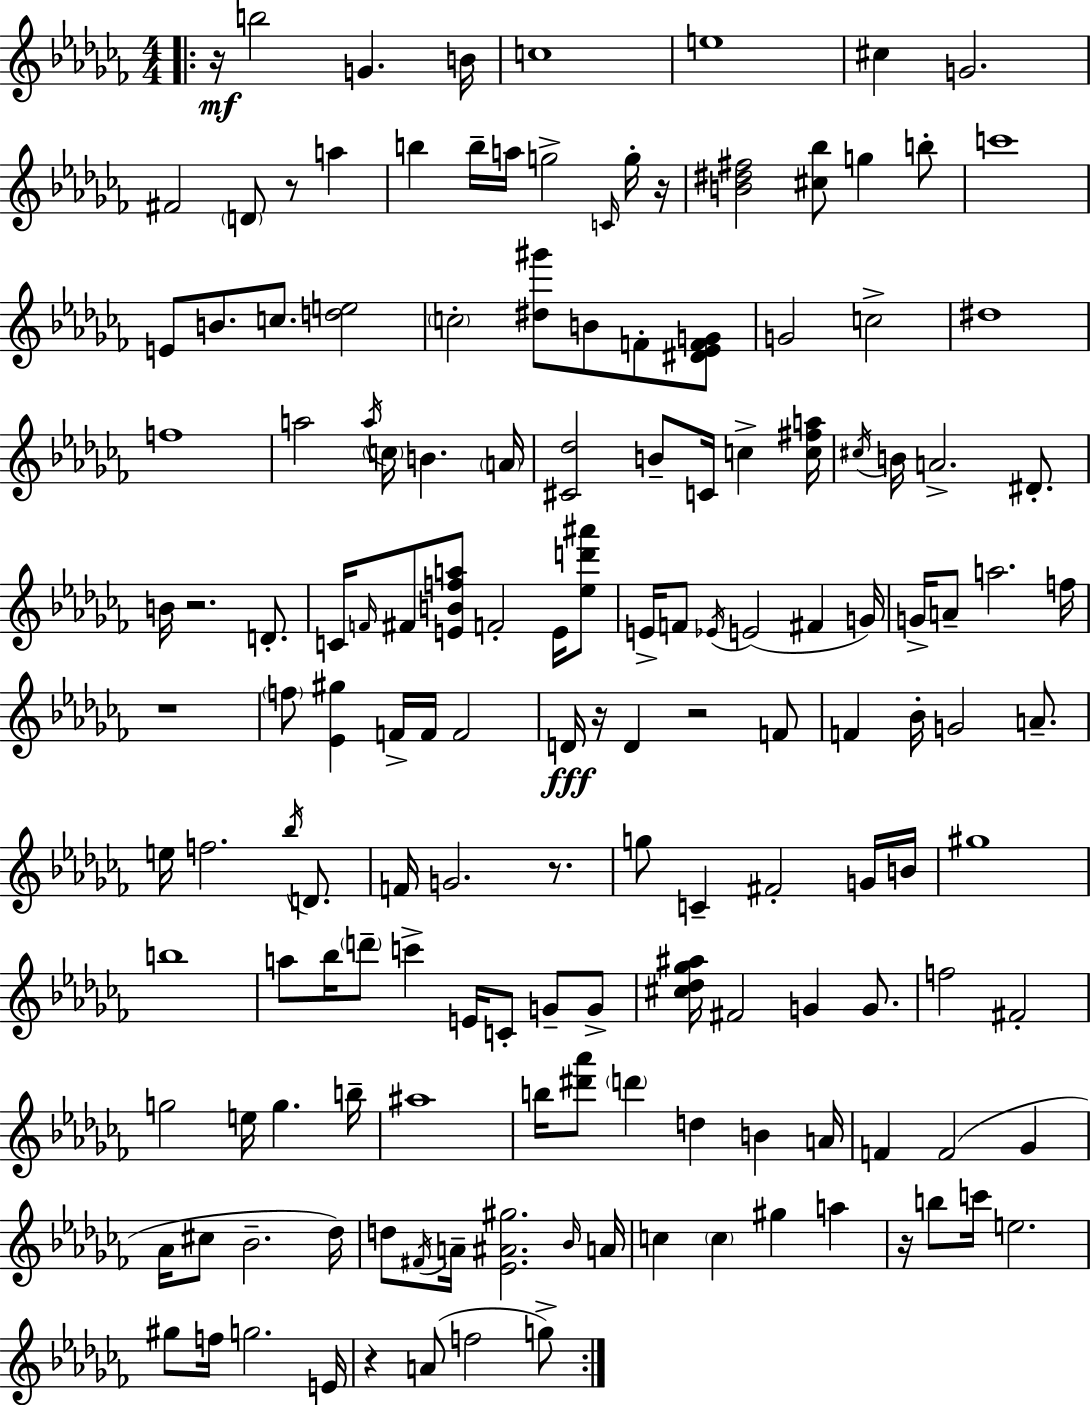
X:1
T:
M:4/4
L:1/8
K:Abm
|: !mf!z/2 =b4 =G3 =B/2 | =c8 | =e8 | ^c2 =G6 |
^F4 =D z =a2 | =b2 !tenuto!=b/2 =a/2 !accent!=g4 {=C/2} .=g/2 z/2 | [=B^d^f]4 [^c_b] =g2 .=b | =c'8 |
=E =B3/2 =c3/2 [=d=e]4 | .=c4 [^d^g'] =B .=F [^DE=F=G] | =G4 !accent!=c4 | ^d8 |
=f8 | =a4 {/=a/2} =c/2 =B3 =A/2 | [^Cd]4 !tenuto!=B =C/2 !accent!=c2 [=c^f=a]/2 | {/^c/2} =B/2 !accent!=A6 .^D3/2 |
=B/2 z6 .=D3/2 | =C/2 {=F/2} ^F [=E=B=f=a] .=F4 =E/2 [_e=d'^a'] | !accent!=E/2 =F {/_E/2} (=E4 ^F2 =G/2) | !accent!=G/2 !tenuto!=A =a6 =f/2 |
z8 | =f [E^g]2 !accent!=F/2 =F/2 =F4 | !fff!=D/2 z/2 =D2 z4 =F | =F2 .B/2 =G4 !tenuto!=A3/2 |
=e/2 =f6 {/b/2} =D3/2 | =F/2 =G6 z3/2 | =g !tenuto!=C2 .^F4 =G/2 =B/2 | ^g8 |
=b8 | =a b/2 !tenuto!=d' !accent!=c'2 =E/2 .=C !tenuto!=G !accent!=G | [^cdg^a]/2 ^F4 =G2 =G3/2 | =f4 .^F4 |
=g4 =e/2 =g3 !tenuto!=b/2 | ^a8 | =b/2 [^d'a'] =d'2 =d2 =B2 =A/2 | =F2 (=F4 G2 |
A/2 ^c !tenuto!B6 d/2) | =d {/^F/2} !tenuto!=A/2 [E^A^g]6 {B/2} =A/2 | =c2 =c2 ^g2 =a2 | z/2 =b =c'/2 =e6 |
^g =f/2 =g6 =E/2 | z2 (=A =f4 !accent!=g) :|